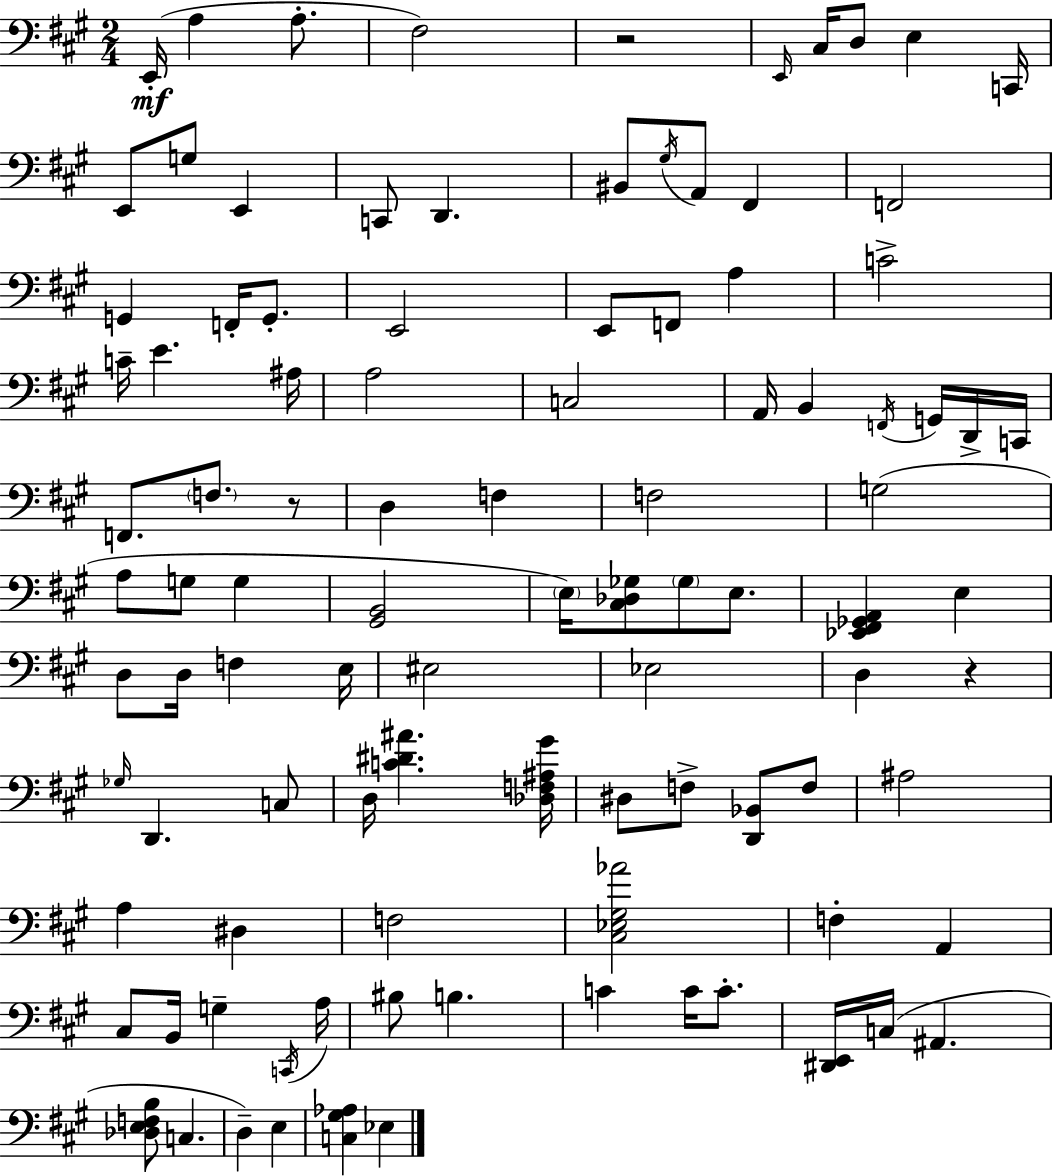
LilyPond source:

{
  \clef bass
  \numericTimeSignature
  \time 2/4
  \key a \major
  e,16-.(\mf a4 a8.-. | fis2) | r2 | \grace { e,16 } cis16 d8 e4 c,16 | \break e,8 g8 e,4 | c,8 d,4. | bis,8 \acciaccatura { gis16 } a,8 fis,4 | f,2 | \break g,4 f,16-. g,8.-. | e,2 | e,8 f,8 a4 | c'2-> | \break c'16-- e'4. ais16 | a2 | c2 | a,16 b,4 \acciaccatura { f,16 } g,16 d,16-> c,16 | \break f,8. \parenthesize f8. r8 | d4 f4 | f2 | g2( | \break a8 g8 g4 | <gis, b,>2 | \parenthesize e16) <cis des ges>8 \parenthesize ges8 e8. | <ees, fis, ges, a,>4 e4 | \break d8 d16 f4 e16 | eis2 | ees2 | d4 r4 | \break \grace { ges16 } d,4. c8 | d16 <c' dis' ais'>4. <des f ais gis'>16 | dis8 f8-> <d, bes,>8 f8 | ais2 | \break a4 dis4 | f2 | <cis ees gis aes'>2 | f4-. a,4 | \break cis8 b,16 g4-- \acciaccatura { c,16 } a16 | bis8 b4. | c'4 c'16 c'8.-. | <dis, e,>16 c16( ais,4. | \break <des e f b>8 c4. | d4--) e4 | <c gis aes>4 ees4 | \bar "|."
}